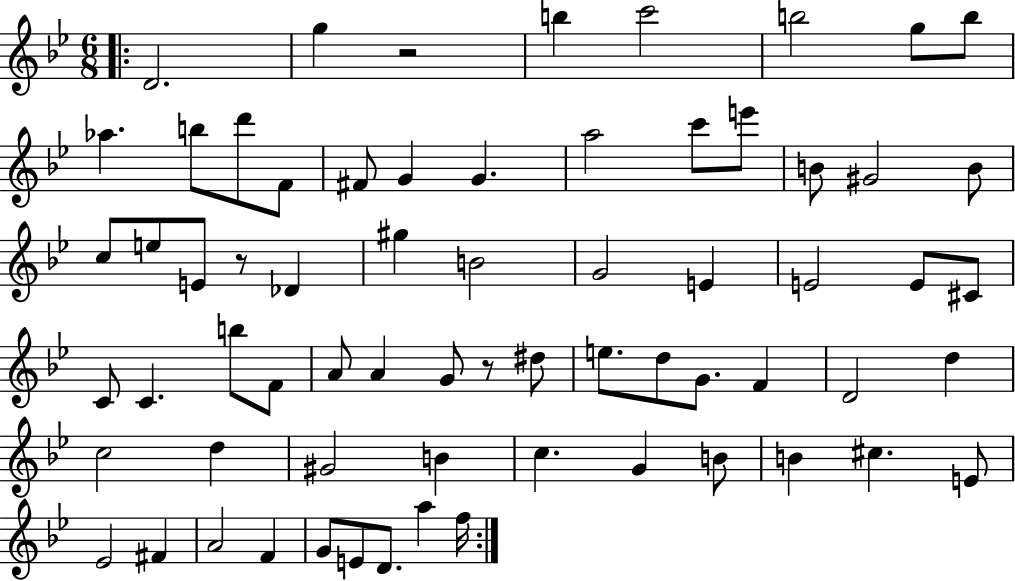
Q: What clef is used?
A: treble